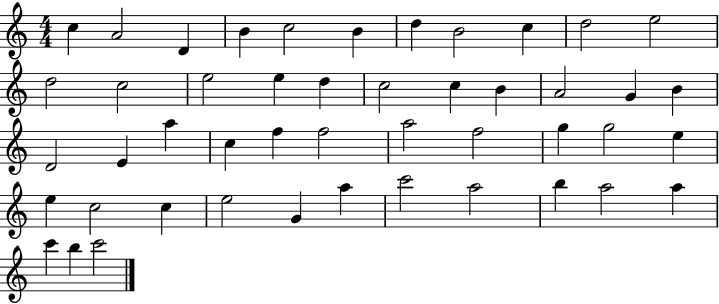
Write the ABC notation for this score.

X:1
T:
M:4/4
L:1/8
K:C
c2 A4 D2 | B2 c4 B2 | d2 B4 c2 | d4 e4 |
d4 c4 | e4 e2 d2 | c4 c2 B2 | A4 G2 B2 |
D4 E2 a2 | c2 f2 f4 | a4 f4 | g2 g4 e2 |
e2 c4 c2 | e4 G2 a2 | c'4 a4 | b2 a4 a2 |
c'2 b2 c'4 |]